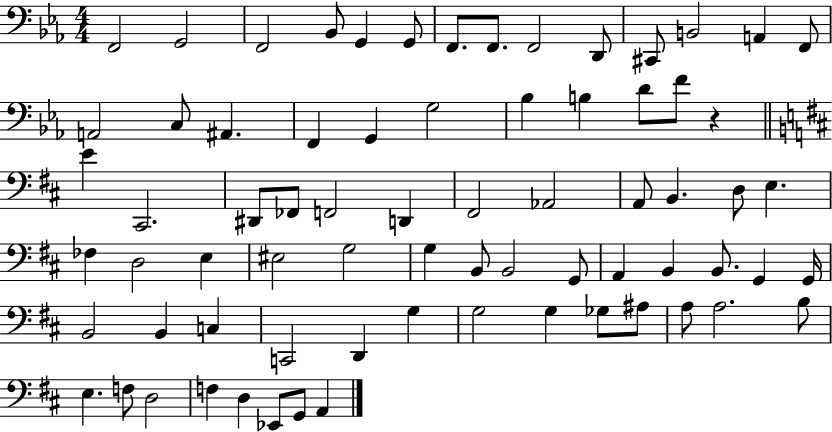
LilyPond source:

{
  \clef bass
  \numericTimeSignature
  \time 4/4
  \key ees \major
  f,2 g,2 | f,2 bes,8 g,4 g,8 | f,8. f,8. f,2 d,8 | cis,8 b,2 a,4 f,8 | \break a,2 c8 ais,4. | f,4 g,4 g2 | bes4 b4 d'8 f'8 r4 | \bar "||" \break \key b \minor e'4 cis,2. | dis,8 fes,8 f,2 d,4 | fis,2 aes,2 | a,8 b,4. d8 e4. | \break fes4 d2 e4 | eis2 g2 | g4 b,8 b,2 g,8 | a,4 b,4 b,8. g,4 g,16 | \break b,2 b,4 c4 | c,2 d,4 g4 | g2 g4 ges8 ais8 | a8 a2. b8 | \break e4. f8 d2 | f4 d4 ees,8 g,8 a,4 | \bar "|."
}